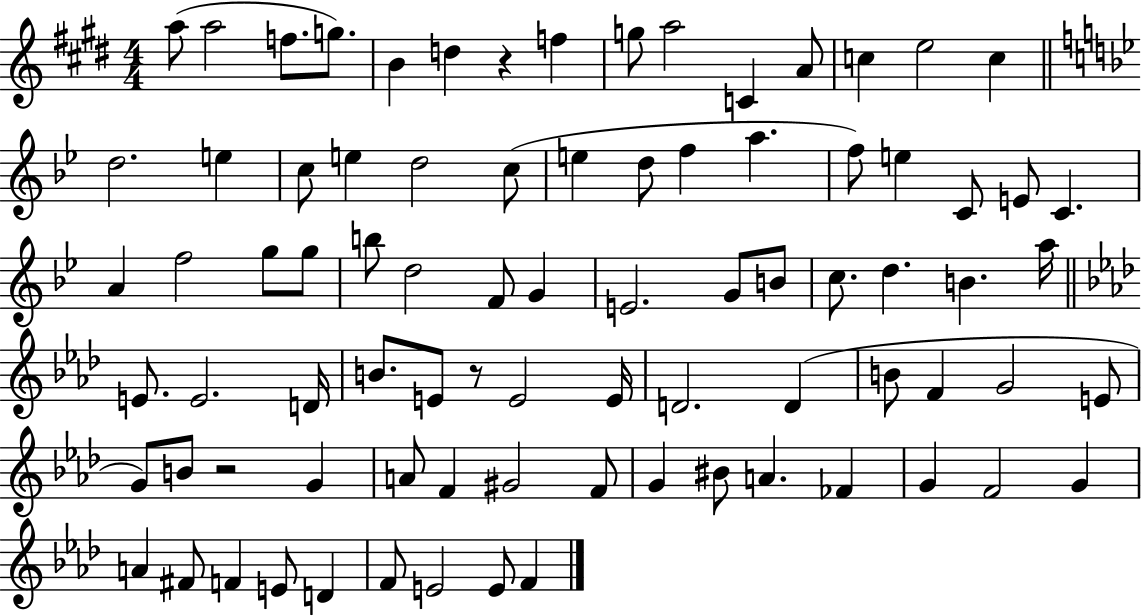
A5/e A5/h F5/e. G5/e. B4/q D5/q R/q F5/q G5/e A5/h C4/q A4/e C5/q E5/h C5/q D5/h. E5/q C5/e E5/q D5/h C5/e E5/q D5/e F5/q A5/q. F5/e E5/q C4/e E4/e C4/q. A4/q F5/h G5/e G5/e B5/e D5/h F4/e G4/q E4/h. G4/e B4/e C5/e. D5/q. B4/q. A5/s E4/e. E4/h. D4/s B4/e. E4/e R/e E4/h E4/s D4/h. D4/q B4/e F4/q G4/h E4/e G4/e B4/e R/h G4/q A4/e F4/q G#4/h F4/e G4/q B#4/e A4/q. Fb4/q G4/q F4/h G4/q A4/q F#4/e F4/q E4/e D4/q F4/e E4/h E4/e F4/q